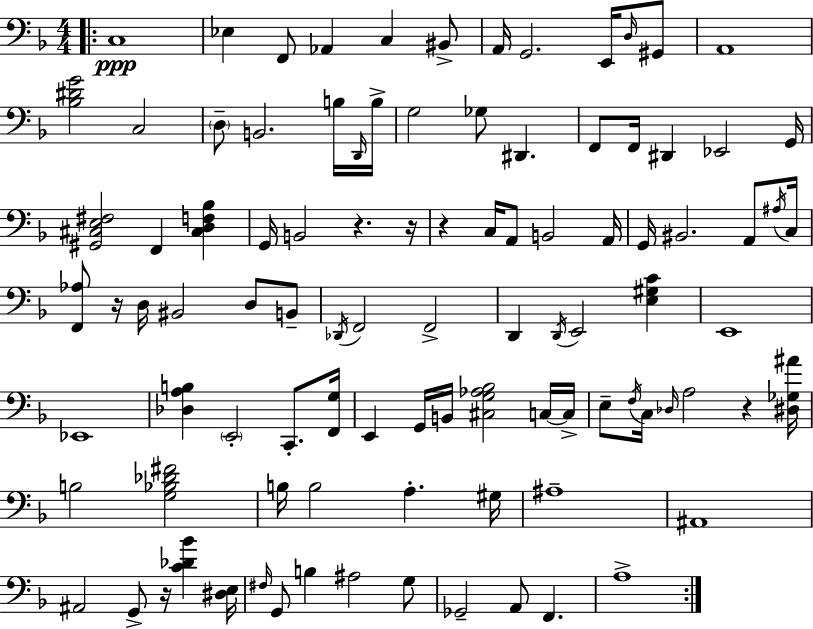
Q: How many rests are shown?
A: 6